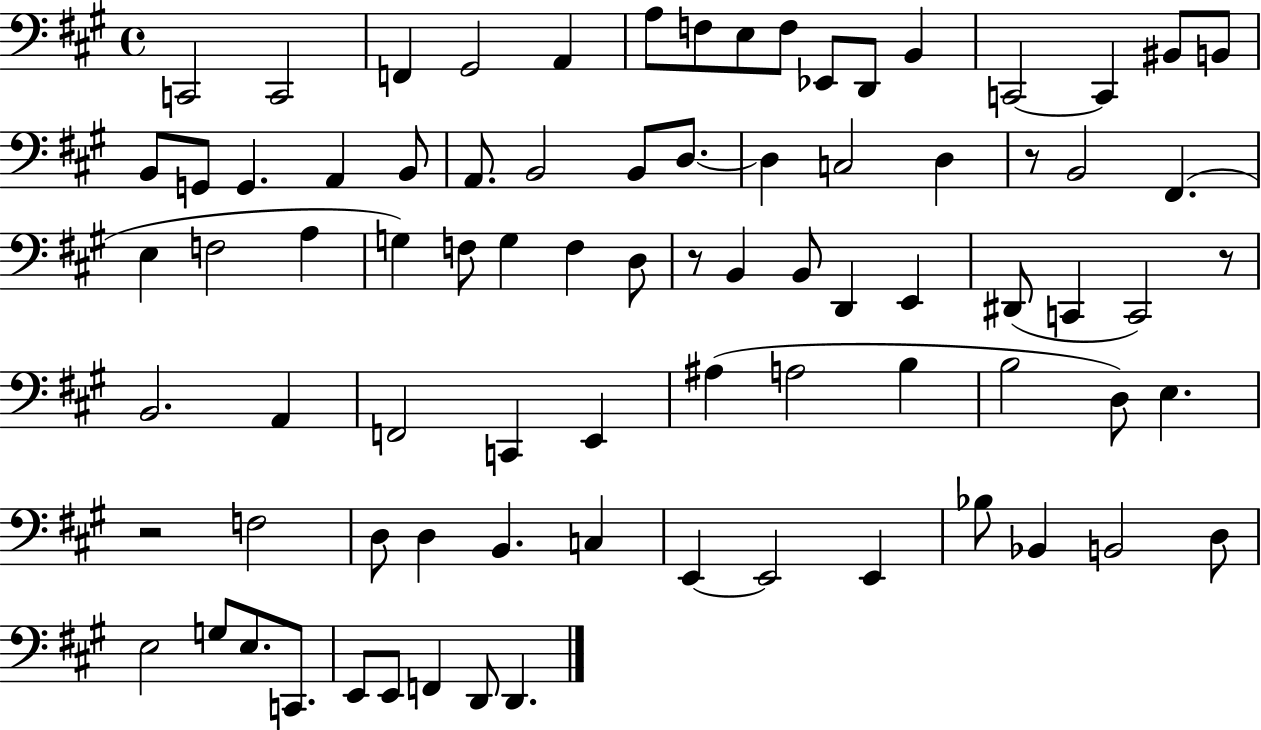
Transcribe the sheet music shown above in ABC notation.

X:1
T:
M:C
L:1/8
K:A clef=bass
=C,,4 =C,,4 | =F,,2 G,,4 A,,2 | A, =F, E, =F, _E,, D,, B,,2 | =C,,4- =C,,2 ^B,, =B,, |
B,, =G,, =G,,3 A,,2 B,, | A,,3/2 B,,4 B,, D,3/2- | D,2 =C,4 D,2 | z B,,4 (F,,3 |
E,2 =F,4 A,2 | =G,2) =F, =G,2 =F,2 D, | z B,,2 B,, D,,2 E,,2 | (^D,, =C,,2 =C,,4) z |
B,,6 A,,2 | =F,,4 =C,,2 E,,2 | (^A,2 =A,4 B,2 | B,4 D,) E,3 |
z4 =F,4 | D, D,2 B,,3 =C,2 | E,,2- E,,4 E,,2 | _B, _B,,2 =B,,4 D, |
E,4 =G, E,3/2 =C,,3/2 | E,, E,, =F,,2 D,, D,,3 |]